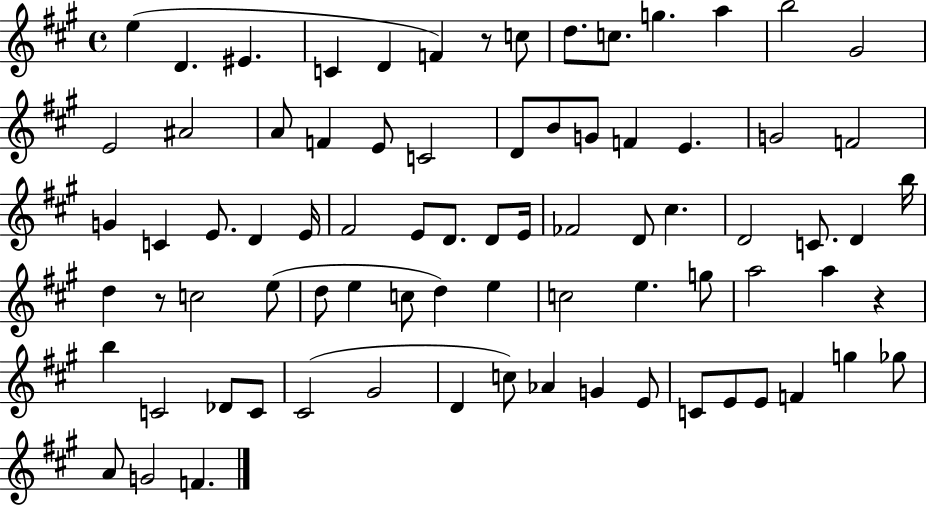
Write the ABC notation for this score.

X:1
T:
M:C
L:1/8
K:A
(e2 D3 ^E3 | =C2 D2 =F2) z =c | d3/2 =c3/2 =g3 a2 | b4 G4 |
E4 ^A4 | A =F2 E =C4 | D B =G =F2 E3 | =G4 =F4 |
=G2 =C2 E3/2 D2 E/2 | F4 E D3/2 D E/2 | _F4 D c3 | D4 =C3/2 D2 b/2 |
d2 z =c4 (e | d e2 =c d2) e2 | =c4 e3 =g | a4 a2 z2 |
b2 =C4 _D =C | (C4 G4 | D2 =c) _A2 =G2 E | =C E E =F2 =g2 _g |
A =G4 =F3 |]